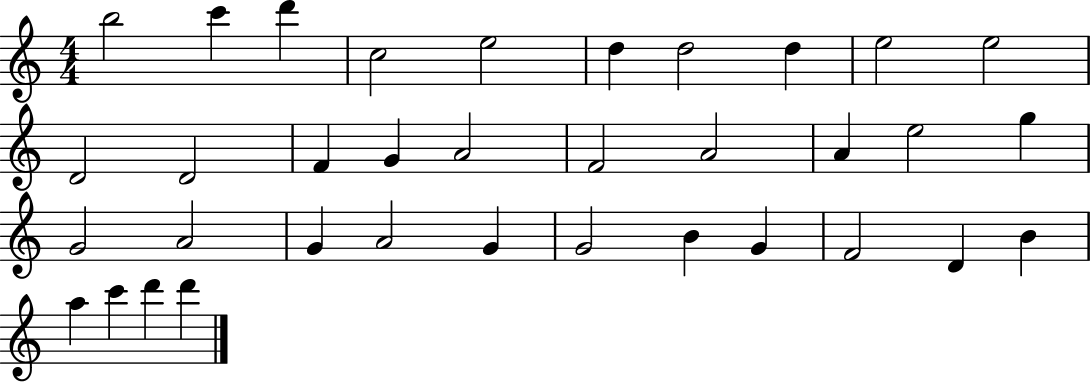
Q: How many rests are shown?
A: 0